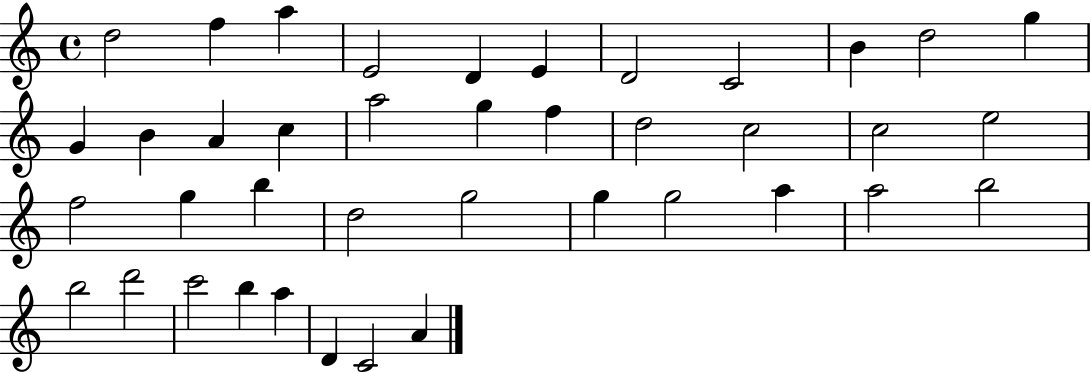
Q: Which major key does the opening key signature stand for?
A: C major